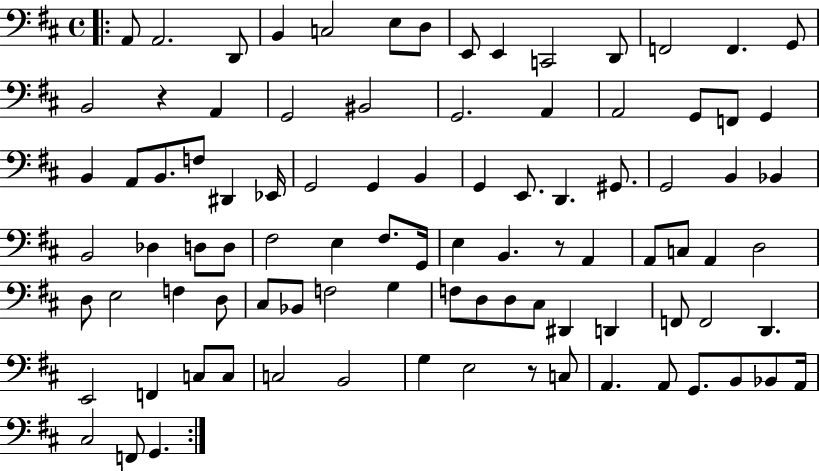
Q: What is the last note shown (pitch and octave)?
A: G2